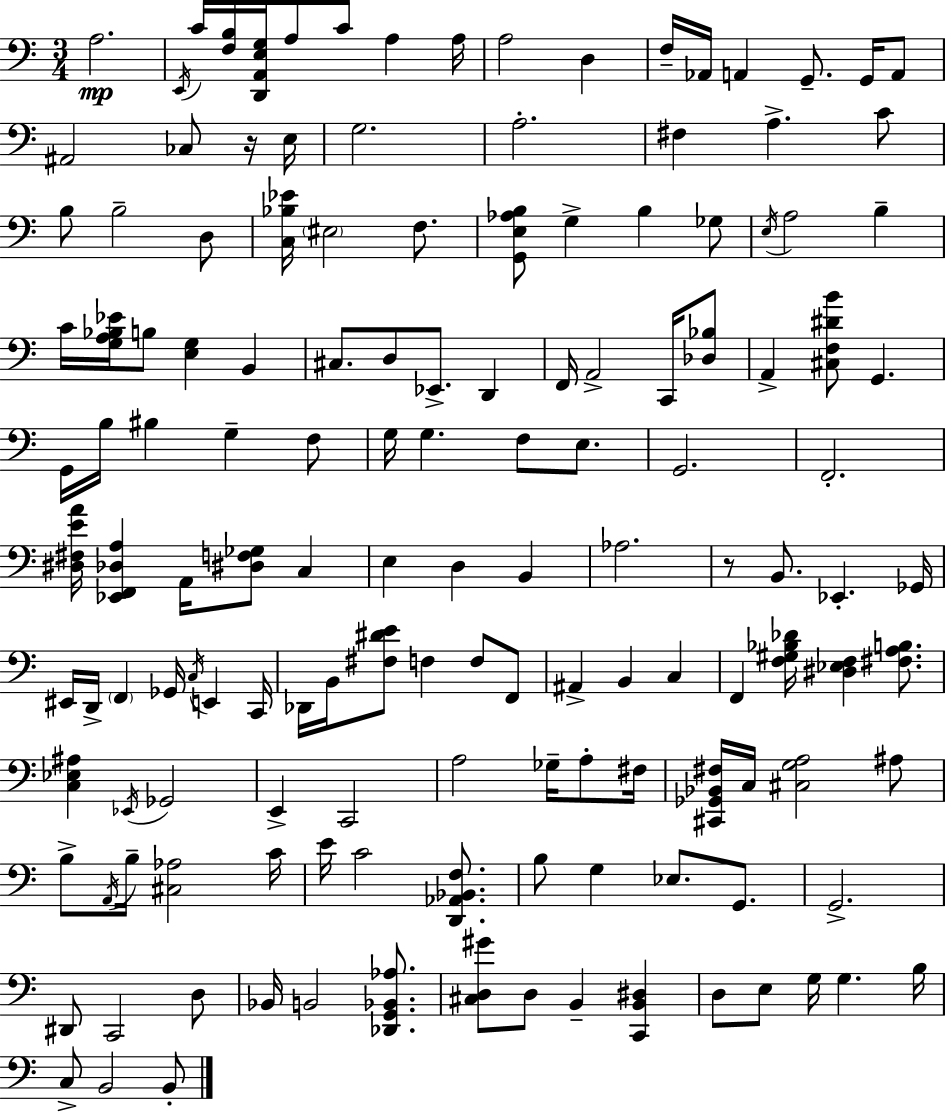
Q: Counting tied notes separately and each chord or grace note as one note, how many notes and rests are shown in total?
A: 143